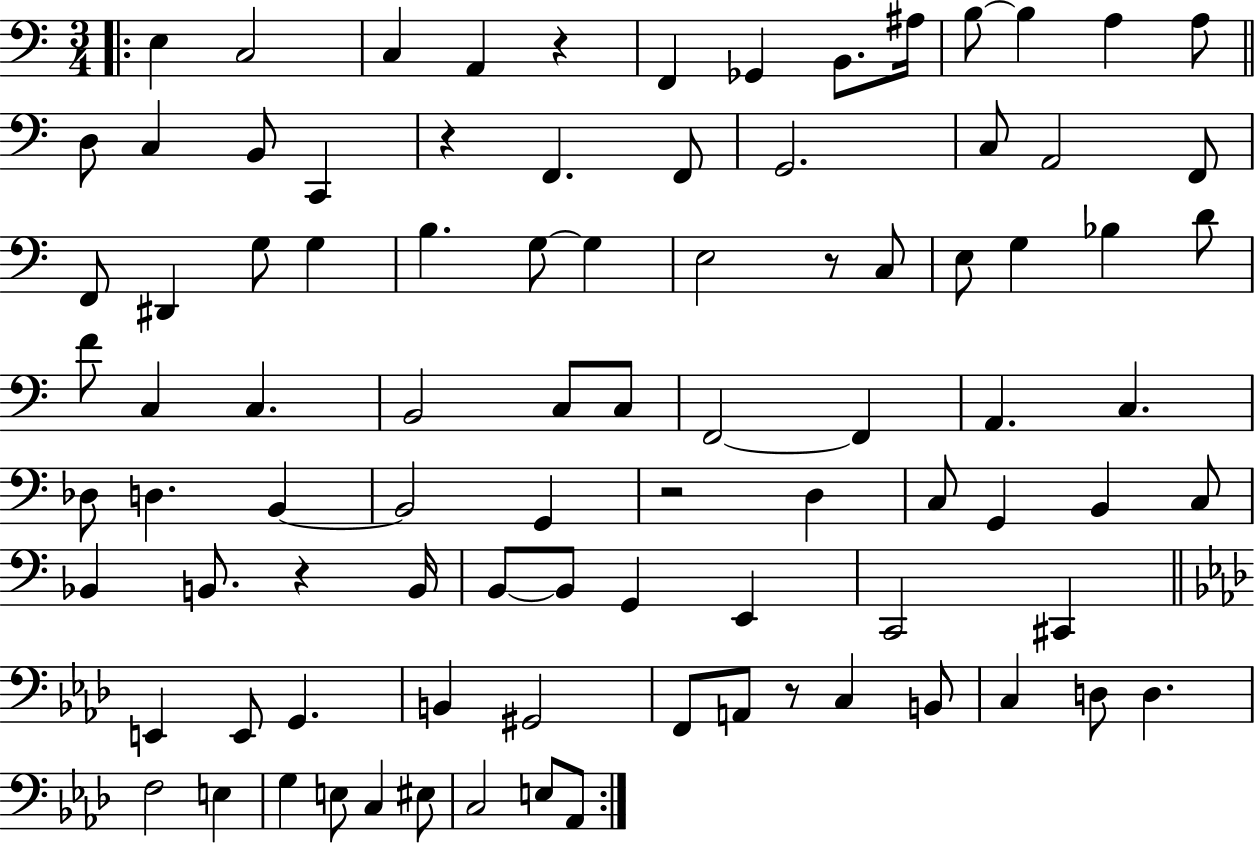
X:1
T:
M:3/4
L:1/8
K:C clef=bass
|: E,2 C,4 | C,2 A,,2 z2 | F,,2 _G,,2 B,,3/2 ^A,/2 | B,- B,2 A,2 A, ||
K:C clef=bass
D, C,2 B,, C,,2 | z2 F,,3 F,, | G,,6 | C, A,,4 F,, |
F,, ^D,,2 G, G,2 | B,3 G,- G,2 | E,4 z C, | E, G,2 _B,2 D |
F C,2 C,3 | B,,4 C, C, | F,,4- F,,2 | A,,3 C,3 |
_D, =D,3 B,,2- | B,,4 G,,2 | z4 D,2 | C, G,,2 B,,2 C, |
_B,,2 =B,,3/2 z2 =B,,/2 | B,,- B,, G,,2 E,,2 | C,,4 ^C,,2 ||
K:Ab clef=bass
=E,,2 =E,, G,,3 | =B,,2 ^G,,4 | F,, =A,, z C,2 =B,, | C,2 =D, =D,3 |
F,4 =E,2 | G,2 =E, C,2 ^E, | C,4 =E, A,, :|